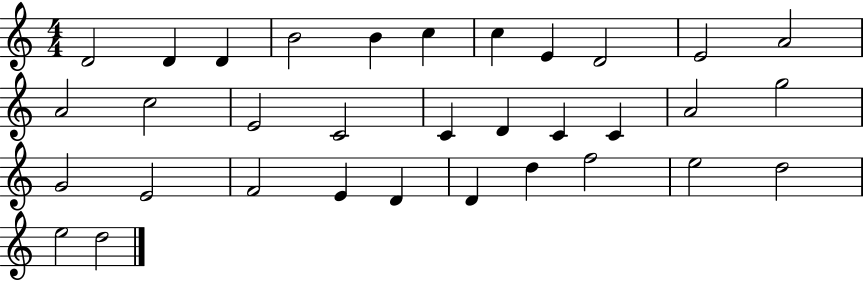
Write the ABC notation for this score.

X:1
T:
M:4/4
L:1/8
K:C
D4 D2 D2 | B4 B2 c2 | c2 E2 D4 | E4 A4 |
A4 c4 | E4 C4 | C2 D2 C2 C2 | A4 g4 |
G4 E4 | F4 E2 D2 | D2 d2 f4 | e4 d4 |
e4 d4 |]